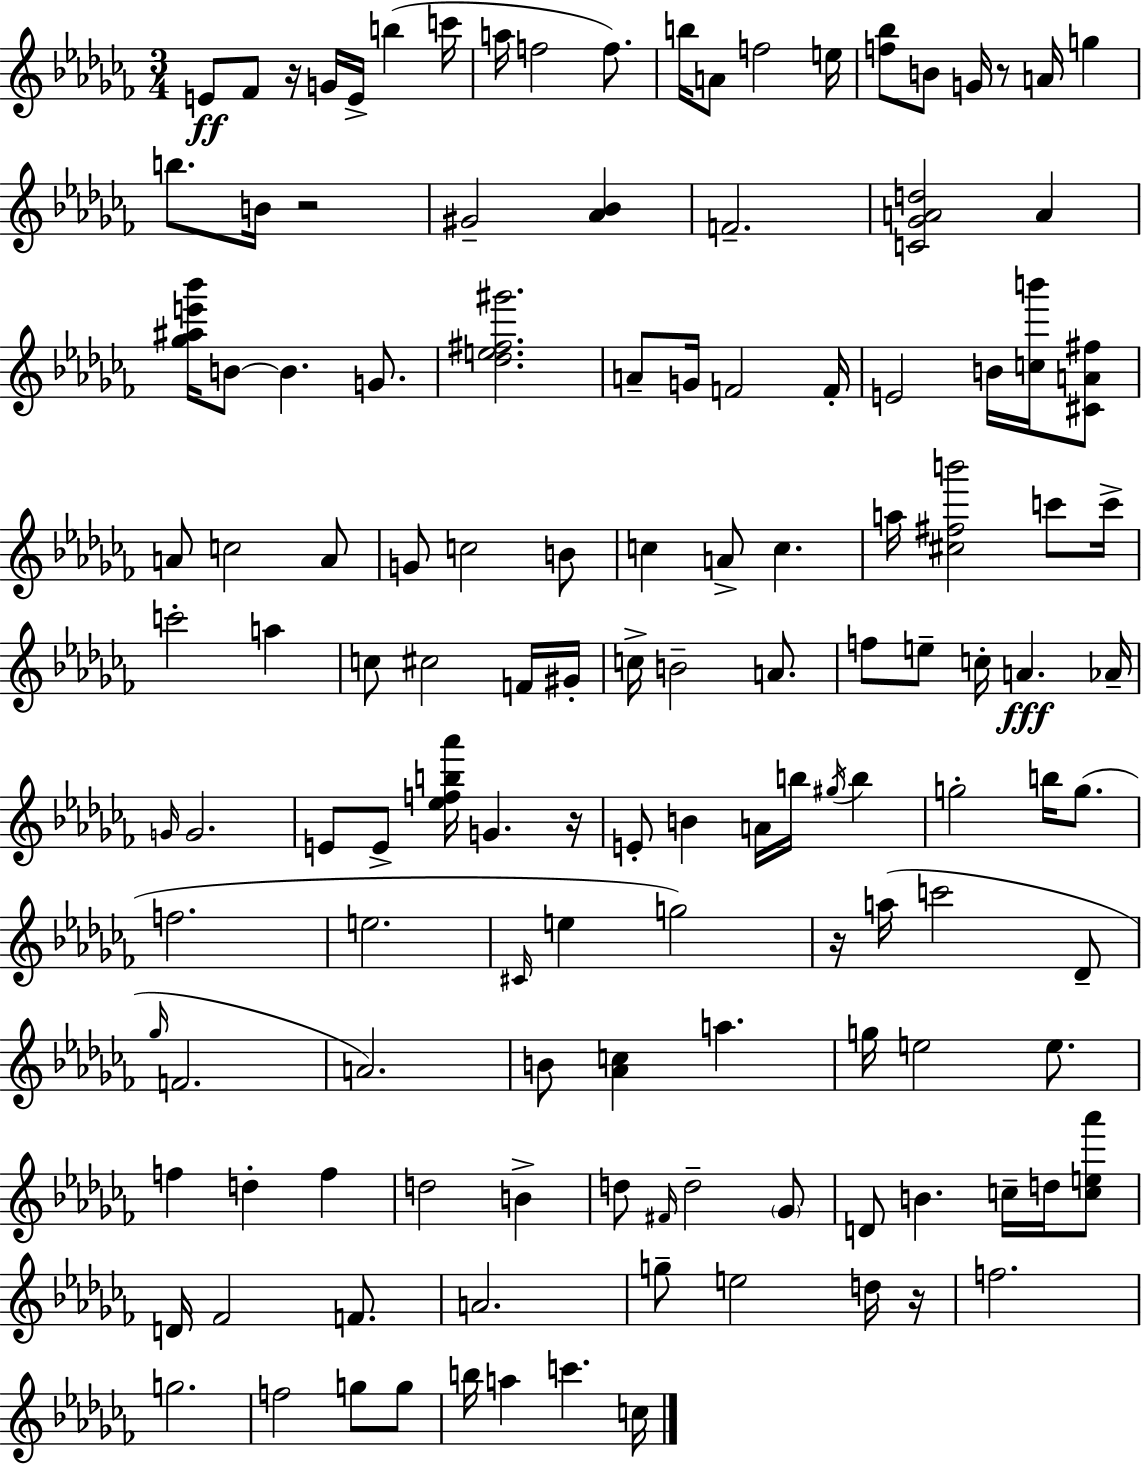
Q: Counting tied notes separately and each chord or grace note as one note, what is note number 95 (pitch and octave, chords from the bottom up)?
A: G5